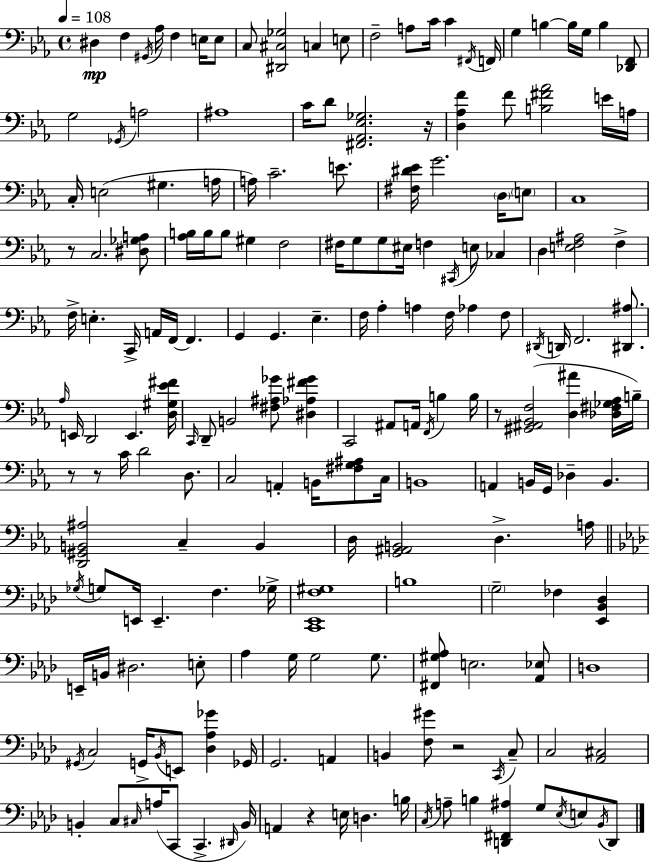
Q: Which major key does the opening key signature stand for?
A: Eb major